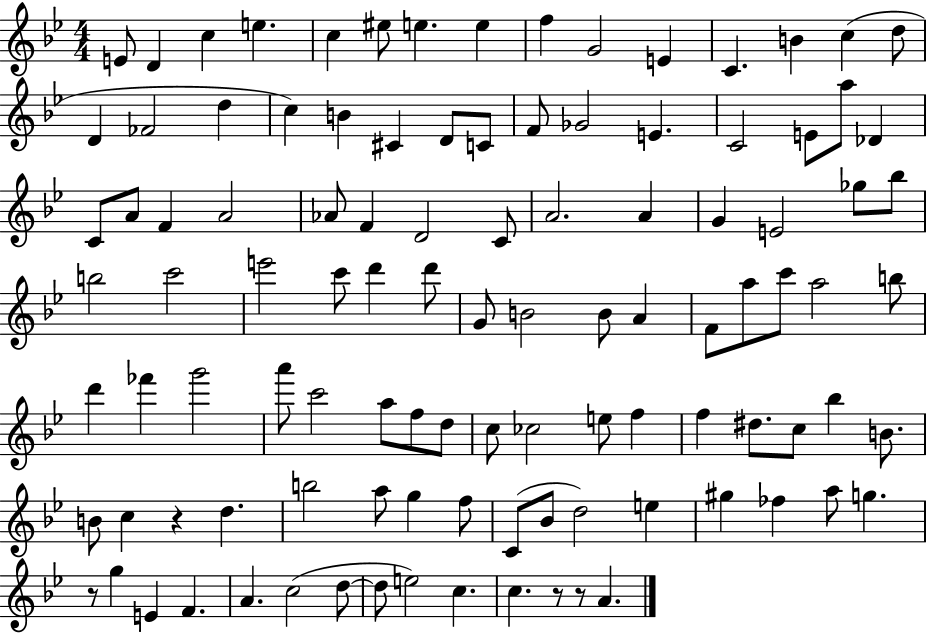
X:1
T:
M:4/4
L:1/8
K:Bb
=E D2 c2 =e3 | c2 ^e =e3 =e2 | f2 G4 =E2 | C3 =B2 (c2 d |
D2 _F4 d2 | c2) =B2 ^C2 D =C | F _G4 =E3 | C4 =E a _D2 |
C A F2 A4 | _A F2 D4 C | A6 A2 | G2 =E4 _g b |
=b4 c'4 | =e'4 c' d'2 d' | G =B4 =B A2 | F a c' a4 =b |
d'2 _f'2 g'4 | a' c'4 a f d | c _c4 =e f2 | f2 ^d3/2 c b2 =B3/2 |
=B c2 z2 d3 | =b4 a g2 f | (C B d4) =e2 | ^g2 _f2 a =g3 |
z g2 =E2 F3 | A3 (c4 d- | d =e4) c3 | c3 z z A3 |]